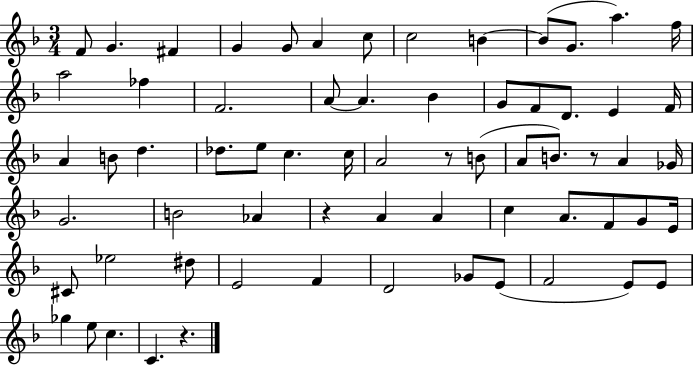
X:1
T:
M:3/4
L:1/8
K:F
F G3 ^F2 | G2 G A2 c | c4 =B2- | (=B G3/2 a3) f/2 |
a4 _f2 | F6 | A- A3 B2 | G F D3/2 E2 F/2 |
A2 =B d3 | _d3/2 e c3 c/2 | A4 z (=B | A =B3/2) z A2 _G/2 |
G6 | =B4 _A2 | z2 A2 A2 | c2 A3/2 F G E/2 |
^C _e4 ^d | E4 F2 | D4 _G (E | F4 E) E |
_g2 e c3 | C3 z3 |]